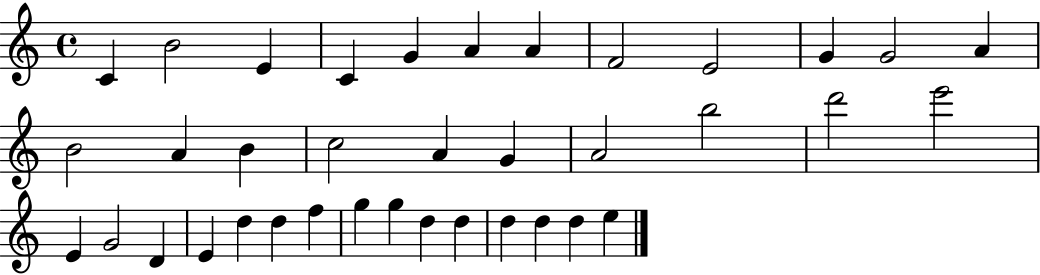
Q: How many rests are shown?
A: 0